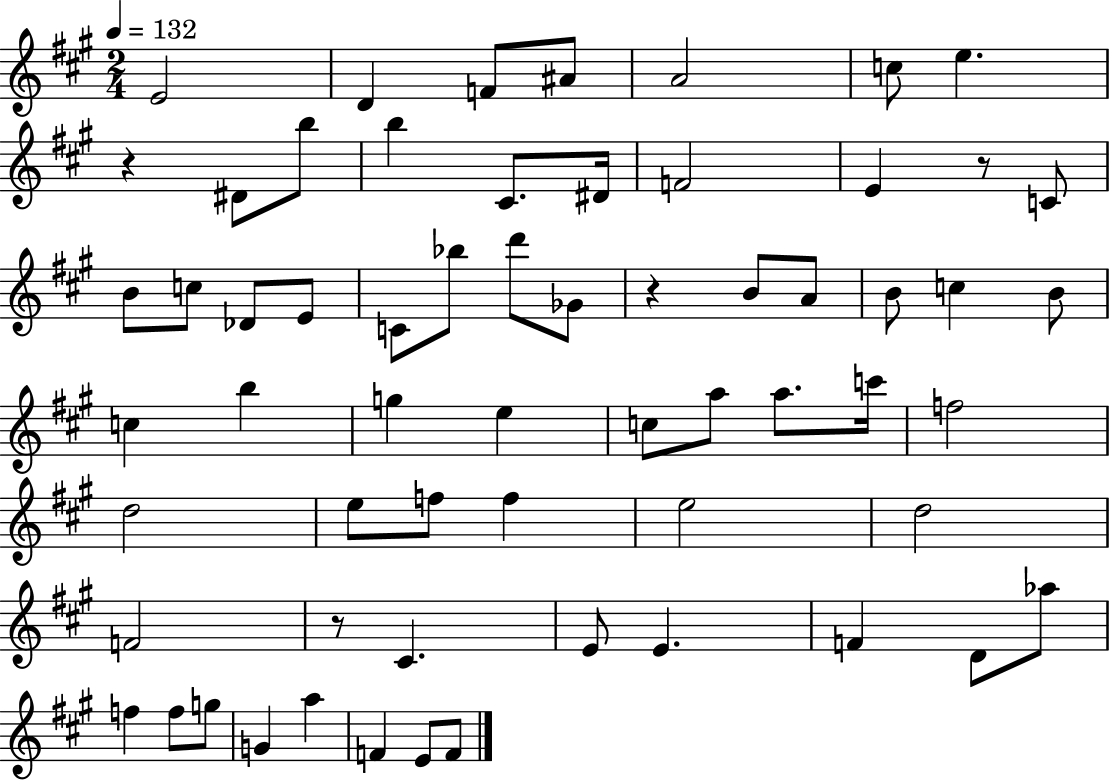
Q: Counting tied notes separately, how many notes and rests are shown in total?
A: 62